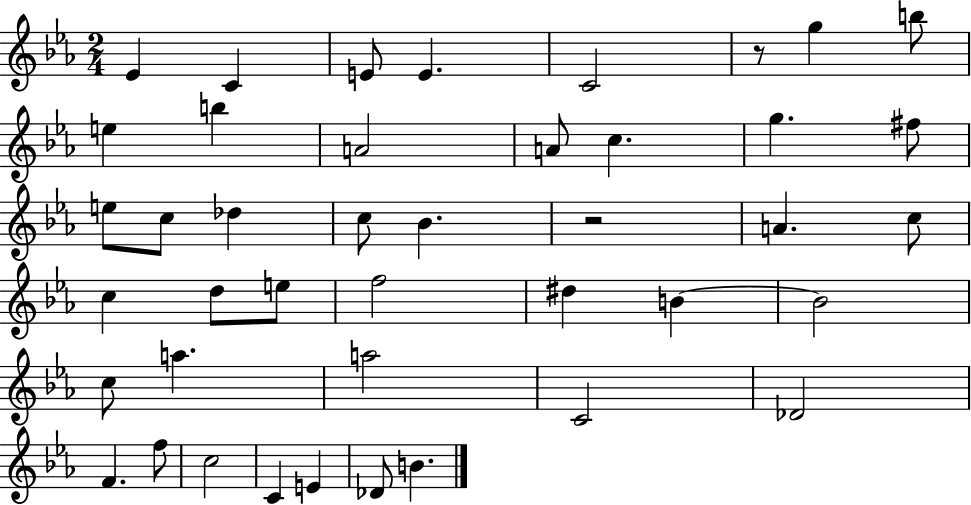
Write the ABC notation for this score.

X:1
T:
M:2/4
L:1/8
K:Eb
E2 C2 | =E =E3 | C4 | z g2 =b |
=e2 =b2 | =A4 | =A c3 | g3 ^f |
=e c _d2 | c B3 | z4 | =A3 c |
c2 d =e | f4 | ^d2 =B2- | =B4 |
c =a3 | =a4 | C4 | _D4 |
F3 f | c4 | C2 =E2 | _D =B3 |]